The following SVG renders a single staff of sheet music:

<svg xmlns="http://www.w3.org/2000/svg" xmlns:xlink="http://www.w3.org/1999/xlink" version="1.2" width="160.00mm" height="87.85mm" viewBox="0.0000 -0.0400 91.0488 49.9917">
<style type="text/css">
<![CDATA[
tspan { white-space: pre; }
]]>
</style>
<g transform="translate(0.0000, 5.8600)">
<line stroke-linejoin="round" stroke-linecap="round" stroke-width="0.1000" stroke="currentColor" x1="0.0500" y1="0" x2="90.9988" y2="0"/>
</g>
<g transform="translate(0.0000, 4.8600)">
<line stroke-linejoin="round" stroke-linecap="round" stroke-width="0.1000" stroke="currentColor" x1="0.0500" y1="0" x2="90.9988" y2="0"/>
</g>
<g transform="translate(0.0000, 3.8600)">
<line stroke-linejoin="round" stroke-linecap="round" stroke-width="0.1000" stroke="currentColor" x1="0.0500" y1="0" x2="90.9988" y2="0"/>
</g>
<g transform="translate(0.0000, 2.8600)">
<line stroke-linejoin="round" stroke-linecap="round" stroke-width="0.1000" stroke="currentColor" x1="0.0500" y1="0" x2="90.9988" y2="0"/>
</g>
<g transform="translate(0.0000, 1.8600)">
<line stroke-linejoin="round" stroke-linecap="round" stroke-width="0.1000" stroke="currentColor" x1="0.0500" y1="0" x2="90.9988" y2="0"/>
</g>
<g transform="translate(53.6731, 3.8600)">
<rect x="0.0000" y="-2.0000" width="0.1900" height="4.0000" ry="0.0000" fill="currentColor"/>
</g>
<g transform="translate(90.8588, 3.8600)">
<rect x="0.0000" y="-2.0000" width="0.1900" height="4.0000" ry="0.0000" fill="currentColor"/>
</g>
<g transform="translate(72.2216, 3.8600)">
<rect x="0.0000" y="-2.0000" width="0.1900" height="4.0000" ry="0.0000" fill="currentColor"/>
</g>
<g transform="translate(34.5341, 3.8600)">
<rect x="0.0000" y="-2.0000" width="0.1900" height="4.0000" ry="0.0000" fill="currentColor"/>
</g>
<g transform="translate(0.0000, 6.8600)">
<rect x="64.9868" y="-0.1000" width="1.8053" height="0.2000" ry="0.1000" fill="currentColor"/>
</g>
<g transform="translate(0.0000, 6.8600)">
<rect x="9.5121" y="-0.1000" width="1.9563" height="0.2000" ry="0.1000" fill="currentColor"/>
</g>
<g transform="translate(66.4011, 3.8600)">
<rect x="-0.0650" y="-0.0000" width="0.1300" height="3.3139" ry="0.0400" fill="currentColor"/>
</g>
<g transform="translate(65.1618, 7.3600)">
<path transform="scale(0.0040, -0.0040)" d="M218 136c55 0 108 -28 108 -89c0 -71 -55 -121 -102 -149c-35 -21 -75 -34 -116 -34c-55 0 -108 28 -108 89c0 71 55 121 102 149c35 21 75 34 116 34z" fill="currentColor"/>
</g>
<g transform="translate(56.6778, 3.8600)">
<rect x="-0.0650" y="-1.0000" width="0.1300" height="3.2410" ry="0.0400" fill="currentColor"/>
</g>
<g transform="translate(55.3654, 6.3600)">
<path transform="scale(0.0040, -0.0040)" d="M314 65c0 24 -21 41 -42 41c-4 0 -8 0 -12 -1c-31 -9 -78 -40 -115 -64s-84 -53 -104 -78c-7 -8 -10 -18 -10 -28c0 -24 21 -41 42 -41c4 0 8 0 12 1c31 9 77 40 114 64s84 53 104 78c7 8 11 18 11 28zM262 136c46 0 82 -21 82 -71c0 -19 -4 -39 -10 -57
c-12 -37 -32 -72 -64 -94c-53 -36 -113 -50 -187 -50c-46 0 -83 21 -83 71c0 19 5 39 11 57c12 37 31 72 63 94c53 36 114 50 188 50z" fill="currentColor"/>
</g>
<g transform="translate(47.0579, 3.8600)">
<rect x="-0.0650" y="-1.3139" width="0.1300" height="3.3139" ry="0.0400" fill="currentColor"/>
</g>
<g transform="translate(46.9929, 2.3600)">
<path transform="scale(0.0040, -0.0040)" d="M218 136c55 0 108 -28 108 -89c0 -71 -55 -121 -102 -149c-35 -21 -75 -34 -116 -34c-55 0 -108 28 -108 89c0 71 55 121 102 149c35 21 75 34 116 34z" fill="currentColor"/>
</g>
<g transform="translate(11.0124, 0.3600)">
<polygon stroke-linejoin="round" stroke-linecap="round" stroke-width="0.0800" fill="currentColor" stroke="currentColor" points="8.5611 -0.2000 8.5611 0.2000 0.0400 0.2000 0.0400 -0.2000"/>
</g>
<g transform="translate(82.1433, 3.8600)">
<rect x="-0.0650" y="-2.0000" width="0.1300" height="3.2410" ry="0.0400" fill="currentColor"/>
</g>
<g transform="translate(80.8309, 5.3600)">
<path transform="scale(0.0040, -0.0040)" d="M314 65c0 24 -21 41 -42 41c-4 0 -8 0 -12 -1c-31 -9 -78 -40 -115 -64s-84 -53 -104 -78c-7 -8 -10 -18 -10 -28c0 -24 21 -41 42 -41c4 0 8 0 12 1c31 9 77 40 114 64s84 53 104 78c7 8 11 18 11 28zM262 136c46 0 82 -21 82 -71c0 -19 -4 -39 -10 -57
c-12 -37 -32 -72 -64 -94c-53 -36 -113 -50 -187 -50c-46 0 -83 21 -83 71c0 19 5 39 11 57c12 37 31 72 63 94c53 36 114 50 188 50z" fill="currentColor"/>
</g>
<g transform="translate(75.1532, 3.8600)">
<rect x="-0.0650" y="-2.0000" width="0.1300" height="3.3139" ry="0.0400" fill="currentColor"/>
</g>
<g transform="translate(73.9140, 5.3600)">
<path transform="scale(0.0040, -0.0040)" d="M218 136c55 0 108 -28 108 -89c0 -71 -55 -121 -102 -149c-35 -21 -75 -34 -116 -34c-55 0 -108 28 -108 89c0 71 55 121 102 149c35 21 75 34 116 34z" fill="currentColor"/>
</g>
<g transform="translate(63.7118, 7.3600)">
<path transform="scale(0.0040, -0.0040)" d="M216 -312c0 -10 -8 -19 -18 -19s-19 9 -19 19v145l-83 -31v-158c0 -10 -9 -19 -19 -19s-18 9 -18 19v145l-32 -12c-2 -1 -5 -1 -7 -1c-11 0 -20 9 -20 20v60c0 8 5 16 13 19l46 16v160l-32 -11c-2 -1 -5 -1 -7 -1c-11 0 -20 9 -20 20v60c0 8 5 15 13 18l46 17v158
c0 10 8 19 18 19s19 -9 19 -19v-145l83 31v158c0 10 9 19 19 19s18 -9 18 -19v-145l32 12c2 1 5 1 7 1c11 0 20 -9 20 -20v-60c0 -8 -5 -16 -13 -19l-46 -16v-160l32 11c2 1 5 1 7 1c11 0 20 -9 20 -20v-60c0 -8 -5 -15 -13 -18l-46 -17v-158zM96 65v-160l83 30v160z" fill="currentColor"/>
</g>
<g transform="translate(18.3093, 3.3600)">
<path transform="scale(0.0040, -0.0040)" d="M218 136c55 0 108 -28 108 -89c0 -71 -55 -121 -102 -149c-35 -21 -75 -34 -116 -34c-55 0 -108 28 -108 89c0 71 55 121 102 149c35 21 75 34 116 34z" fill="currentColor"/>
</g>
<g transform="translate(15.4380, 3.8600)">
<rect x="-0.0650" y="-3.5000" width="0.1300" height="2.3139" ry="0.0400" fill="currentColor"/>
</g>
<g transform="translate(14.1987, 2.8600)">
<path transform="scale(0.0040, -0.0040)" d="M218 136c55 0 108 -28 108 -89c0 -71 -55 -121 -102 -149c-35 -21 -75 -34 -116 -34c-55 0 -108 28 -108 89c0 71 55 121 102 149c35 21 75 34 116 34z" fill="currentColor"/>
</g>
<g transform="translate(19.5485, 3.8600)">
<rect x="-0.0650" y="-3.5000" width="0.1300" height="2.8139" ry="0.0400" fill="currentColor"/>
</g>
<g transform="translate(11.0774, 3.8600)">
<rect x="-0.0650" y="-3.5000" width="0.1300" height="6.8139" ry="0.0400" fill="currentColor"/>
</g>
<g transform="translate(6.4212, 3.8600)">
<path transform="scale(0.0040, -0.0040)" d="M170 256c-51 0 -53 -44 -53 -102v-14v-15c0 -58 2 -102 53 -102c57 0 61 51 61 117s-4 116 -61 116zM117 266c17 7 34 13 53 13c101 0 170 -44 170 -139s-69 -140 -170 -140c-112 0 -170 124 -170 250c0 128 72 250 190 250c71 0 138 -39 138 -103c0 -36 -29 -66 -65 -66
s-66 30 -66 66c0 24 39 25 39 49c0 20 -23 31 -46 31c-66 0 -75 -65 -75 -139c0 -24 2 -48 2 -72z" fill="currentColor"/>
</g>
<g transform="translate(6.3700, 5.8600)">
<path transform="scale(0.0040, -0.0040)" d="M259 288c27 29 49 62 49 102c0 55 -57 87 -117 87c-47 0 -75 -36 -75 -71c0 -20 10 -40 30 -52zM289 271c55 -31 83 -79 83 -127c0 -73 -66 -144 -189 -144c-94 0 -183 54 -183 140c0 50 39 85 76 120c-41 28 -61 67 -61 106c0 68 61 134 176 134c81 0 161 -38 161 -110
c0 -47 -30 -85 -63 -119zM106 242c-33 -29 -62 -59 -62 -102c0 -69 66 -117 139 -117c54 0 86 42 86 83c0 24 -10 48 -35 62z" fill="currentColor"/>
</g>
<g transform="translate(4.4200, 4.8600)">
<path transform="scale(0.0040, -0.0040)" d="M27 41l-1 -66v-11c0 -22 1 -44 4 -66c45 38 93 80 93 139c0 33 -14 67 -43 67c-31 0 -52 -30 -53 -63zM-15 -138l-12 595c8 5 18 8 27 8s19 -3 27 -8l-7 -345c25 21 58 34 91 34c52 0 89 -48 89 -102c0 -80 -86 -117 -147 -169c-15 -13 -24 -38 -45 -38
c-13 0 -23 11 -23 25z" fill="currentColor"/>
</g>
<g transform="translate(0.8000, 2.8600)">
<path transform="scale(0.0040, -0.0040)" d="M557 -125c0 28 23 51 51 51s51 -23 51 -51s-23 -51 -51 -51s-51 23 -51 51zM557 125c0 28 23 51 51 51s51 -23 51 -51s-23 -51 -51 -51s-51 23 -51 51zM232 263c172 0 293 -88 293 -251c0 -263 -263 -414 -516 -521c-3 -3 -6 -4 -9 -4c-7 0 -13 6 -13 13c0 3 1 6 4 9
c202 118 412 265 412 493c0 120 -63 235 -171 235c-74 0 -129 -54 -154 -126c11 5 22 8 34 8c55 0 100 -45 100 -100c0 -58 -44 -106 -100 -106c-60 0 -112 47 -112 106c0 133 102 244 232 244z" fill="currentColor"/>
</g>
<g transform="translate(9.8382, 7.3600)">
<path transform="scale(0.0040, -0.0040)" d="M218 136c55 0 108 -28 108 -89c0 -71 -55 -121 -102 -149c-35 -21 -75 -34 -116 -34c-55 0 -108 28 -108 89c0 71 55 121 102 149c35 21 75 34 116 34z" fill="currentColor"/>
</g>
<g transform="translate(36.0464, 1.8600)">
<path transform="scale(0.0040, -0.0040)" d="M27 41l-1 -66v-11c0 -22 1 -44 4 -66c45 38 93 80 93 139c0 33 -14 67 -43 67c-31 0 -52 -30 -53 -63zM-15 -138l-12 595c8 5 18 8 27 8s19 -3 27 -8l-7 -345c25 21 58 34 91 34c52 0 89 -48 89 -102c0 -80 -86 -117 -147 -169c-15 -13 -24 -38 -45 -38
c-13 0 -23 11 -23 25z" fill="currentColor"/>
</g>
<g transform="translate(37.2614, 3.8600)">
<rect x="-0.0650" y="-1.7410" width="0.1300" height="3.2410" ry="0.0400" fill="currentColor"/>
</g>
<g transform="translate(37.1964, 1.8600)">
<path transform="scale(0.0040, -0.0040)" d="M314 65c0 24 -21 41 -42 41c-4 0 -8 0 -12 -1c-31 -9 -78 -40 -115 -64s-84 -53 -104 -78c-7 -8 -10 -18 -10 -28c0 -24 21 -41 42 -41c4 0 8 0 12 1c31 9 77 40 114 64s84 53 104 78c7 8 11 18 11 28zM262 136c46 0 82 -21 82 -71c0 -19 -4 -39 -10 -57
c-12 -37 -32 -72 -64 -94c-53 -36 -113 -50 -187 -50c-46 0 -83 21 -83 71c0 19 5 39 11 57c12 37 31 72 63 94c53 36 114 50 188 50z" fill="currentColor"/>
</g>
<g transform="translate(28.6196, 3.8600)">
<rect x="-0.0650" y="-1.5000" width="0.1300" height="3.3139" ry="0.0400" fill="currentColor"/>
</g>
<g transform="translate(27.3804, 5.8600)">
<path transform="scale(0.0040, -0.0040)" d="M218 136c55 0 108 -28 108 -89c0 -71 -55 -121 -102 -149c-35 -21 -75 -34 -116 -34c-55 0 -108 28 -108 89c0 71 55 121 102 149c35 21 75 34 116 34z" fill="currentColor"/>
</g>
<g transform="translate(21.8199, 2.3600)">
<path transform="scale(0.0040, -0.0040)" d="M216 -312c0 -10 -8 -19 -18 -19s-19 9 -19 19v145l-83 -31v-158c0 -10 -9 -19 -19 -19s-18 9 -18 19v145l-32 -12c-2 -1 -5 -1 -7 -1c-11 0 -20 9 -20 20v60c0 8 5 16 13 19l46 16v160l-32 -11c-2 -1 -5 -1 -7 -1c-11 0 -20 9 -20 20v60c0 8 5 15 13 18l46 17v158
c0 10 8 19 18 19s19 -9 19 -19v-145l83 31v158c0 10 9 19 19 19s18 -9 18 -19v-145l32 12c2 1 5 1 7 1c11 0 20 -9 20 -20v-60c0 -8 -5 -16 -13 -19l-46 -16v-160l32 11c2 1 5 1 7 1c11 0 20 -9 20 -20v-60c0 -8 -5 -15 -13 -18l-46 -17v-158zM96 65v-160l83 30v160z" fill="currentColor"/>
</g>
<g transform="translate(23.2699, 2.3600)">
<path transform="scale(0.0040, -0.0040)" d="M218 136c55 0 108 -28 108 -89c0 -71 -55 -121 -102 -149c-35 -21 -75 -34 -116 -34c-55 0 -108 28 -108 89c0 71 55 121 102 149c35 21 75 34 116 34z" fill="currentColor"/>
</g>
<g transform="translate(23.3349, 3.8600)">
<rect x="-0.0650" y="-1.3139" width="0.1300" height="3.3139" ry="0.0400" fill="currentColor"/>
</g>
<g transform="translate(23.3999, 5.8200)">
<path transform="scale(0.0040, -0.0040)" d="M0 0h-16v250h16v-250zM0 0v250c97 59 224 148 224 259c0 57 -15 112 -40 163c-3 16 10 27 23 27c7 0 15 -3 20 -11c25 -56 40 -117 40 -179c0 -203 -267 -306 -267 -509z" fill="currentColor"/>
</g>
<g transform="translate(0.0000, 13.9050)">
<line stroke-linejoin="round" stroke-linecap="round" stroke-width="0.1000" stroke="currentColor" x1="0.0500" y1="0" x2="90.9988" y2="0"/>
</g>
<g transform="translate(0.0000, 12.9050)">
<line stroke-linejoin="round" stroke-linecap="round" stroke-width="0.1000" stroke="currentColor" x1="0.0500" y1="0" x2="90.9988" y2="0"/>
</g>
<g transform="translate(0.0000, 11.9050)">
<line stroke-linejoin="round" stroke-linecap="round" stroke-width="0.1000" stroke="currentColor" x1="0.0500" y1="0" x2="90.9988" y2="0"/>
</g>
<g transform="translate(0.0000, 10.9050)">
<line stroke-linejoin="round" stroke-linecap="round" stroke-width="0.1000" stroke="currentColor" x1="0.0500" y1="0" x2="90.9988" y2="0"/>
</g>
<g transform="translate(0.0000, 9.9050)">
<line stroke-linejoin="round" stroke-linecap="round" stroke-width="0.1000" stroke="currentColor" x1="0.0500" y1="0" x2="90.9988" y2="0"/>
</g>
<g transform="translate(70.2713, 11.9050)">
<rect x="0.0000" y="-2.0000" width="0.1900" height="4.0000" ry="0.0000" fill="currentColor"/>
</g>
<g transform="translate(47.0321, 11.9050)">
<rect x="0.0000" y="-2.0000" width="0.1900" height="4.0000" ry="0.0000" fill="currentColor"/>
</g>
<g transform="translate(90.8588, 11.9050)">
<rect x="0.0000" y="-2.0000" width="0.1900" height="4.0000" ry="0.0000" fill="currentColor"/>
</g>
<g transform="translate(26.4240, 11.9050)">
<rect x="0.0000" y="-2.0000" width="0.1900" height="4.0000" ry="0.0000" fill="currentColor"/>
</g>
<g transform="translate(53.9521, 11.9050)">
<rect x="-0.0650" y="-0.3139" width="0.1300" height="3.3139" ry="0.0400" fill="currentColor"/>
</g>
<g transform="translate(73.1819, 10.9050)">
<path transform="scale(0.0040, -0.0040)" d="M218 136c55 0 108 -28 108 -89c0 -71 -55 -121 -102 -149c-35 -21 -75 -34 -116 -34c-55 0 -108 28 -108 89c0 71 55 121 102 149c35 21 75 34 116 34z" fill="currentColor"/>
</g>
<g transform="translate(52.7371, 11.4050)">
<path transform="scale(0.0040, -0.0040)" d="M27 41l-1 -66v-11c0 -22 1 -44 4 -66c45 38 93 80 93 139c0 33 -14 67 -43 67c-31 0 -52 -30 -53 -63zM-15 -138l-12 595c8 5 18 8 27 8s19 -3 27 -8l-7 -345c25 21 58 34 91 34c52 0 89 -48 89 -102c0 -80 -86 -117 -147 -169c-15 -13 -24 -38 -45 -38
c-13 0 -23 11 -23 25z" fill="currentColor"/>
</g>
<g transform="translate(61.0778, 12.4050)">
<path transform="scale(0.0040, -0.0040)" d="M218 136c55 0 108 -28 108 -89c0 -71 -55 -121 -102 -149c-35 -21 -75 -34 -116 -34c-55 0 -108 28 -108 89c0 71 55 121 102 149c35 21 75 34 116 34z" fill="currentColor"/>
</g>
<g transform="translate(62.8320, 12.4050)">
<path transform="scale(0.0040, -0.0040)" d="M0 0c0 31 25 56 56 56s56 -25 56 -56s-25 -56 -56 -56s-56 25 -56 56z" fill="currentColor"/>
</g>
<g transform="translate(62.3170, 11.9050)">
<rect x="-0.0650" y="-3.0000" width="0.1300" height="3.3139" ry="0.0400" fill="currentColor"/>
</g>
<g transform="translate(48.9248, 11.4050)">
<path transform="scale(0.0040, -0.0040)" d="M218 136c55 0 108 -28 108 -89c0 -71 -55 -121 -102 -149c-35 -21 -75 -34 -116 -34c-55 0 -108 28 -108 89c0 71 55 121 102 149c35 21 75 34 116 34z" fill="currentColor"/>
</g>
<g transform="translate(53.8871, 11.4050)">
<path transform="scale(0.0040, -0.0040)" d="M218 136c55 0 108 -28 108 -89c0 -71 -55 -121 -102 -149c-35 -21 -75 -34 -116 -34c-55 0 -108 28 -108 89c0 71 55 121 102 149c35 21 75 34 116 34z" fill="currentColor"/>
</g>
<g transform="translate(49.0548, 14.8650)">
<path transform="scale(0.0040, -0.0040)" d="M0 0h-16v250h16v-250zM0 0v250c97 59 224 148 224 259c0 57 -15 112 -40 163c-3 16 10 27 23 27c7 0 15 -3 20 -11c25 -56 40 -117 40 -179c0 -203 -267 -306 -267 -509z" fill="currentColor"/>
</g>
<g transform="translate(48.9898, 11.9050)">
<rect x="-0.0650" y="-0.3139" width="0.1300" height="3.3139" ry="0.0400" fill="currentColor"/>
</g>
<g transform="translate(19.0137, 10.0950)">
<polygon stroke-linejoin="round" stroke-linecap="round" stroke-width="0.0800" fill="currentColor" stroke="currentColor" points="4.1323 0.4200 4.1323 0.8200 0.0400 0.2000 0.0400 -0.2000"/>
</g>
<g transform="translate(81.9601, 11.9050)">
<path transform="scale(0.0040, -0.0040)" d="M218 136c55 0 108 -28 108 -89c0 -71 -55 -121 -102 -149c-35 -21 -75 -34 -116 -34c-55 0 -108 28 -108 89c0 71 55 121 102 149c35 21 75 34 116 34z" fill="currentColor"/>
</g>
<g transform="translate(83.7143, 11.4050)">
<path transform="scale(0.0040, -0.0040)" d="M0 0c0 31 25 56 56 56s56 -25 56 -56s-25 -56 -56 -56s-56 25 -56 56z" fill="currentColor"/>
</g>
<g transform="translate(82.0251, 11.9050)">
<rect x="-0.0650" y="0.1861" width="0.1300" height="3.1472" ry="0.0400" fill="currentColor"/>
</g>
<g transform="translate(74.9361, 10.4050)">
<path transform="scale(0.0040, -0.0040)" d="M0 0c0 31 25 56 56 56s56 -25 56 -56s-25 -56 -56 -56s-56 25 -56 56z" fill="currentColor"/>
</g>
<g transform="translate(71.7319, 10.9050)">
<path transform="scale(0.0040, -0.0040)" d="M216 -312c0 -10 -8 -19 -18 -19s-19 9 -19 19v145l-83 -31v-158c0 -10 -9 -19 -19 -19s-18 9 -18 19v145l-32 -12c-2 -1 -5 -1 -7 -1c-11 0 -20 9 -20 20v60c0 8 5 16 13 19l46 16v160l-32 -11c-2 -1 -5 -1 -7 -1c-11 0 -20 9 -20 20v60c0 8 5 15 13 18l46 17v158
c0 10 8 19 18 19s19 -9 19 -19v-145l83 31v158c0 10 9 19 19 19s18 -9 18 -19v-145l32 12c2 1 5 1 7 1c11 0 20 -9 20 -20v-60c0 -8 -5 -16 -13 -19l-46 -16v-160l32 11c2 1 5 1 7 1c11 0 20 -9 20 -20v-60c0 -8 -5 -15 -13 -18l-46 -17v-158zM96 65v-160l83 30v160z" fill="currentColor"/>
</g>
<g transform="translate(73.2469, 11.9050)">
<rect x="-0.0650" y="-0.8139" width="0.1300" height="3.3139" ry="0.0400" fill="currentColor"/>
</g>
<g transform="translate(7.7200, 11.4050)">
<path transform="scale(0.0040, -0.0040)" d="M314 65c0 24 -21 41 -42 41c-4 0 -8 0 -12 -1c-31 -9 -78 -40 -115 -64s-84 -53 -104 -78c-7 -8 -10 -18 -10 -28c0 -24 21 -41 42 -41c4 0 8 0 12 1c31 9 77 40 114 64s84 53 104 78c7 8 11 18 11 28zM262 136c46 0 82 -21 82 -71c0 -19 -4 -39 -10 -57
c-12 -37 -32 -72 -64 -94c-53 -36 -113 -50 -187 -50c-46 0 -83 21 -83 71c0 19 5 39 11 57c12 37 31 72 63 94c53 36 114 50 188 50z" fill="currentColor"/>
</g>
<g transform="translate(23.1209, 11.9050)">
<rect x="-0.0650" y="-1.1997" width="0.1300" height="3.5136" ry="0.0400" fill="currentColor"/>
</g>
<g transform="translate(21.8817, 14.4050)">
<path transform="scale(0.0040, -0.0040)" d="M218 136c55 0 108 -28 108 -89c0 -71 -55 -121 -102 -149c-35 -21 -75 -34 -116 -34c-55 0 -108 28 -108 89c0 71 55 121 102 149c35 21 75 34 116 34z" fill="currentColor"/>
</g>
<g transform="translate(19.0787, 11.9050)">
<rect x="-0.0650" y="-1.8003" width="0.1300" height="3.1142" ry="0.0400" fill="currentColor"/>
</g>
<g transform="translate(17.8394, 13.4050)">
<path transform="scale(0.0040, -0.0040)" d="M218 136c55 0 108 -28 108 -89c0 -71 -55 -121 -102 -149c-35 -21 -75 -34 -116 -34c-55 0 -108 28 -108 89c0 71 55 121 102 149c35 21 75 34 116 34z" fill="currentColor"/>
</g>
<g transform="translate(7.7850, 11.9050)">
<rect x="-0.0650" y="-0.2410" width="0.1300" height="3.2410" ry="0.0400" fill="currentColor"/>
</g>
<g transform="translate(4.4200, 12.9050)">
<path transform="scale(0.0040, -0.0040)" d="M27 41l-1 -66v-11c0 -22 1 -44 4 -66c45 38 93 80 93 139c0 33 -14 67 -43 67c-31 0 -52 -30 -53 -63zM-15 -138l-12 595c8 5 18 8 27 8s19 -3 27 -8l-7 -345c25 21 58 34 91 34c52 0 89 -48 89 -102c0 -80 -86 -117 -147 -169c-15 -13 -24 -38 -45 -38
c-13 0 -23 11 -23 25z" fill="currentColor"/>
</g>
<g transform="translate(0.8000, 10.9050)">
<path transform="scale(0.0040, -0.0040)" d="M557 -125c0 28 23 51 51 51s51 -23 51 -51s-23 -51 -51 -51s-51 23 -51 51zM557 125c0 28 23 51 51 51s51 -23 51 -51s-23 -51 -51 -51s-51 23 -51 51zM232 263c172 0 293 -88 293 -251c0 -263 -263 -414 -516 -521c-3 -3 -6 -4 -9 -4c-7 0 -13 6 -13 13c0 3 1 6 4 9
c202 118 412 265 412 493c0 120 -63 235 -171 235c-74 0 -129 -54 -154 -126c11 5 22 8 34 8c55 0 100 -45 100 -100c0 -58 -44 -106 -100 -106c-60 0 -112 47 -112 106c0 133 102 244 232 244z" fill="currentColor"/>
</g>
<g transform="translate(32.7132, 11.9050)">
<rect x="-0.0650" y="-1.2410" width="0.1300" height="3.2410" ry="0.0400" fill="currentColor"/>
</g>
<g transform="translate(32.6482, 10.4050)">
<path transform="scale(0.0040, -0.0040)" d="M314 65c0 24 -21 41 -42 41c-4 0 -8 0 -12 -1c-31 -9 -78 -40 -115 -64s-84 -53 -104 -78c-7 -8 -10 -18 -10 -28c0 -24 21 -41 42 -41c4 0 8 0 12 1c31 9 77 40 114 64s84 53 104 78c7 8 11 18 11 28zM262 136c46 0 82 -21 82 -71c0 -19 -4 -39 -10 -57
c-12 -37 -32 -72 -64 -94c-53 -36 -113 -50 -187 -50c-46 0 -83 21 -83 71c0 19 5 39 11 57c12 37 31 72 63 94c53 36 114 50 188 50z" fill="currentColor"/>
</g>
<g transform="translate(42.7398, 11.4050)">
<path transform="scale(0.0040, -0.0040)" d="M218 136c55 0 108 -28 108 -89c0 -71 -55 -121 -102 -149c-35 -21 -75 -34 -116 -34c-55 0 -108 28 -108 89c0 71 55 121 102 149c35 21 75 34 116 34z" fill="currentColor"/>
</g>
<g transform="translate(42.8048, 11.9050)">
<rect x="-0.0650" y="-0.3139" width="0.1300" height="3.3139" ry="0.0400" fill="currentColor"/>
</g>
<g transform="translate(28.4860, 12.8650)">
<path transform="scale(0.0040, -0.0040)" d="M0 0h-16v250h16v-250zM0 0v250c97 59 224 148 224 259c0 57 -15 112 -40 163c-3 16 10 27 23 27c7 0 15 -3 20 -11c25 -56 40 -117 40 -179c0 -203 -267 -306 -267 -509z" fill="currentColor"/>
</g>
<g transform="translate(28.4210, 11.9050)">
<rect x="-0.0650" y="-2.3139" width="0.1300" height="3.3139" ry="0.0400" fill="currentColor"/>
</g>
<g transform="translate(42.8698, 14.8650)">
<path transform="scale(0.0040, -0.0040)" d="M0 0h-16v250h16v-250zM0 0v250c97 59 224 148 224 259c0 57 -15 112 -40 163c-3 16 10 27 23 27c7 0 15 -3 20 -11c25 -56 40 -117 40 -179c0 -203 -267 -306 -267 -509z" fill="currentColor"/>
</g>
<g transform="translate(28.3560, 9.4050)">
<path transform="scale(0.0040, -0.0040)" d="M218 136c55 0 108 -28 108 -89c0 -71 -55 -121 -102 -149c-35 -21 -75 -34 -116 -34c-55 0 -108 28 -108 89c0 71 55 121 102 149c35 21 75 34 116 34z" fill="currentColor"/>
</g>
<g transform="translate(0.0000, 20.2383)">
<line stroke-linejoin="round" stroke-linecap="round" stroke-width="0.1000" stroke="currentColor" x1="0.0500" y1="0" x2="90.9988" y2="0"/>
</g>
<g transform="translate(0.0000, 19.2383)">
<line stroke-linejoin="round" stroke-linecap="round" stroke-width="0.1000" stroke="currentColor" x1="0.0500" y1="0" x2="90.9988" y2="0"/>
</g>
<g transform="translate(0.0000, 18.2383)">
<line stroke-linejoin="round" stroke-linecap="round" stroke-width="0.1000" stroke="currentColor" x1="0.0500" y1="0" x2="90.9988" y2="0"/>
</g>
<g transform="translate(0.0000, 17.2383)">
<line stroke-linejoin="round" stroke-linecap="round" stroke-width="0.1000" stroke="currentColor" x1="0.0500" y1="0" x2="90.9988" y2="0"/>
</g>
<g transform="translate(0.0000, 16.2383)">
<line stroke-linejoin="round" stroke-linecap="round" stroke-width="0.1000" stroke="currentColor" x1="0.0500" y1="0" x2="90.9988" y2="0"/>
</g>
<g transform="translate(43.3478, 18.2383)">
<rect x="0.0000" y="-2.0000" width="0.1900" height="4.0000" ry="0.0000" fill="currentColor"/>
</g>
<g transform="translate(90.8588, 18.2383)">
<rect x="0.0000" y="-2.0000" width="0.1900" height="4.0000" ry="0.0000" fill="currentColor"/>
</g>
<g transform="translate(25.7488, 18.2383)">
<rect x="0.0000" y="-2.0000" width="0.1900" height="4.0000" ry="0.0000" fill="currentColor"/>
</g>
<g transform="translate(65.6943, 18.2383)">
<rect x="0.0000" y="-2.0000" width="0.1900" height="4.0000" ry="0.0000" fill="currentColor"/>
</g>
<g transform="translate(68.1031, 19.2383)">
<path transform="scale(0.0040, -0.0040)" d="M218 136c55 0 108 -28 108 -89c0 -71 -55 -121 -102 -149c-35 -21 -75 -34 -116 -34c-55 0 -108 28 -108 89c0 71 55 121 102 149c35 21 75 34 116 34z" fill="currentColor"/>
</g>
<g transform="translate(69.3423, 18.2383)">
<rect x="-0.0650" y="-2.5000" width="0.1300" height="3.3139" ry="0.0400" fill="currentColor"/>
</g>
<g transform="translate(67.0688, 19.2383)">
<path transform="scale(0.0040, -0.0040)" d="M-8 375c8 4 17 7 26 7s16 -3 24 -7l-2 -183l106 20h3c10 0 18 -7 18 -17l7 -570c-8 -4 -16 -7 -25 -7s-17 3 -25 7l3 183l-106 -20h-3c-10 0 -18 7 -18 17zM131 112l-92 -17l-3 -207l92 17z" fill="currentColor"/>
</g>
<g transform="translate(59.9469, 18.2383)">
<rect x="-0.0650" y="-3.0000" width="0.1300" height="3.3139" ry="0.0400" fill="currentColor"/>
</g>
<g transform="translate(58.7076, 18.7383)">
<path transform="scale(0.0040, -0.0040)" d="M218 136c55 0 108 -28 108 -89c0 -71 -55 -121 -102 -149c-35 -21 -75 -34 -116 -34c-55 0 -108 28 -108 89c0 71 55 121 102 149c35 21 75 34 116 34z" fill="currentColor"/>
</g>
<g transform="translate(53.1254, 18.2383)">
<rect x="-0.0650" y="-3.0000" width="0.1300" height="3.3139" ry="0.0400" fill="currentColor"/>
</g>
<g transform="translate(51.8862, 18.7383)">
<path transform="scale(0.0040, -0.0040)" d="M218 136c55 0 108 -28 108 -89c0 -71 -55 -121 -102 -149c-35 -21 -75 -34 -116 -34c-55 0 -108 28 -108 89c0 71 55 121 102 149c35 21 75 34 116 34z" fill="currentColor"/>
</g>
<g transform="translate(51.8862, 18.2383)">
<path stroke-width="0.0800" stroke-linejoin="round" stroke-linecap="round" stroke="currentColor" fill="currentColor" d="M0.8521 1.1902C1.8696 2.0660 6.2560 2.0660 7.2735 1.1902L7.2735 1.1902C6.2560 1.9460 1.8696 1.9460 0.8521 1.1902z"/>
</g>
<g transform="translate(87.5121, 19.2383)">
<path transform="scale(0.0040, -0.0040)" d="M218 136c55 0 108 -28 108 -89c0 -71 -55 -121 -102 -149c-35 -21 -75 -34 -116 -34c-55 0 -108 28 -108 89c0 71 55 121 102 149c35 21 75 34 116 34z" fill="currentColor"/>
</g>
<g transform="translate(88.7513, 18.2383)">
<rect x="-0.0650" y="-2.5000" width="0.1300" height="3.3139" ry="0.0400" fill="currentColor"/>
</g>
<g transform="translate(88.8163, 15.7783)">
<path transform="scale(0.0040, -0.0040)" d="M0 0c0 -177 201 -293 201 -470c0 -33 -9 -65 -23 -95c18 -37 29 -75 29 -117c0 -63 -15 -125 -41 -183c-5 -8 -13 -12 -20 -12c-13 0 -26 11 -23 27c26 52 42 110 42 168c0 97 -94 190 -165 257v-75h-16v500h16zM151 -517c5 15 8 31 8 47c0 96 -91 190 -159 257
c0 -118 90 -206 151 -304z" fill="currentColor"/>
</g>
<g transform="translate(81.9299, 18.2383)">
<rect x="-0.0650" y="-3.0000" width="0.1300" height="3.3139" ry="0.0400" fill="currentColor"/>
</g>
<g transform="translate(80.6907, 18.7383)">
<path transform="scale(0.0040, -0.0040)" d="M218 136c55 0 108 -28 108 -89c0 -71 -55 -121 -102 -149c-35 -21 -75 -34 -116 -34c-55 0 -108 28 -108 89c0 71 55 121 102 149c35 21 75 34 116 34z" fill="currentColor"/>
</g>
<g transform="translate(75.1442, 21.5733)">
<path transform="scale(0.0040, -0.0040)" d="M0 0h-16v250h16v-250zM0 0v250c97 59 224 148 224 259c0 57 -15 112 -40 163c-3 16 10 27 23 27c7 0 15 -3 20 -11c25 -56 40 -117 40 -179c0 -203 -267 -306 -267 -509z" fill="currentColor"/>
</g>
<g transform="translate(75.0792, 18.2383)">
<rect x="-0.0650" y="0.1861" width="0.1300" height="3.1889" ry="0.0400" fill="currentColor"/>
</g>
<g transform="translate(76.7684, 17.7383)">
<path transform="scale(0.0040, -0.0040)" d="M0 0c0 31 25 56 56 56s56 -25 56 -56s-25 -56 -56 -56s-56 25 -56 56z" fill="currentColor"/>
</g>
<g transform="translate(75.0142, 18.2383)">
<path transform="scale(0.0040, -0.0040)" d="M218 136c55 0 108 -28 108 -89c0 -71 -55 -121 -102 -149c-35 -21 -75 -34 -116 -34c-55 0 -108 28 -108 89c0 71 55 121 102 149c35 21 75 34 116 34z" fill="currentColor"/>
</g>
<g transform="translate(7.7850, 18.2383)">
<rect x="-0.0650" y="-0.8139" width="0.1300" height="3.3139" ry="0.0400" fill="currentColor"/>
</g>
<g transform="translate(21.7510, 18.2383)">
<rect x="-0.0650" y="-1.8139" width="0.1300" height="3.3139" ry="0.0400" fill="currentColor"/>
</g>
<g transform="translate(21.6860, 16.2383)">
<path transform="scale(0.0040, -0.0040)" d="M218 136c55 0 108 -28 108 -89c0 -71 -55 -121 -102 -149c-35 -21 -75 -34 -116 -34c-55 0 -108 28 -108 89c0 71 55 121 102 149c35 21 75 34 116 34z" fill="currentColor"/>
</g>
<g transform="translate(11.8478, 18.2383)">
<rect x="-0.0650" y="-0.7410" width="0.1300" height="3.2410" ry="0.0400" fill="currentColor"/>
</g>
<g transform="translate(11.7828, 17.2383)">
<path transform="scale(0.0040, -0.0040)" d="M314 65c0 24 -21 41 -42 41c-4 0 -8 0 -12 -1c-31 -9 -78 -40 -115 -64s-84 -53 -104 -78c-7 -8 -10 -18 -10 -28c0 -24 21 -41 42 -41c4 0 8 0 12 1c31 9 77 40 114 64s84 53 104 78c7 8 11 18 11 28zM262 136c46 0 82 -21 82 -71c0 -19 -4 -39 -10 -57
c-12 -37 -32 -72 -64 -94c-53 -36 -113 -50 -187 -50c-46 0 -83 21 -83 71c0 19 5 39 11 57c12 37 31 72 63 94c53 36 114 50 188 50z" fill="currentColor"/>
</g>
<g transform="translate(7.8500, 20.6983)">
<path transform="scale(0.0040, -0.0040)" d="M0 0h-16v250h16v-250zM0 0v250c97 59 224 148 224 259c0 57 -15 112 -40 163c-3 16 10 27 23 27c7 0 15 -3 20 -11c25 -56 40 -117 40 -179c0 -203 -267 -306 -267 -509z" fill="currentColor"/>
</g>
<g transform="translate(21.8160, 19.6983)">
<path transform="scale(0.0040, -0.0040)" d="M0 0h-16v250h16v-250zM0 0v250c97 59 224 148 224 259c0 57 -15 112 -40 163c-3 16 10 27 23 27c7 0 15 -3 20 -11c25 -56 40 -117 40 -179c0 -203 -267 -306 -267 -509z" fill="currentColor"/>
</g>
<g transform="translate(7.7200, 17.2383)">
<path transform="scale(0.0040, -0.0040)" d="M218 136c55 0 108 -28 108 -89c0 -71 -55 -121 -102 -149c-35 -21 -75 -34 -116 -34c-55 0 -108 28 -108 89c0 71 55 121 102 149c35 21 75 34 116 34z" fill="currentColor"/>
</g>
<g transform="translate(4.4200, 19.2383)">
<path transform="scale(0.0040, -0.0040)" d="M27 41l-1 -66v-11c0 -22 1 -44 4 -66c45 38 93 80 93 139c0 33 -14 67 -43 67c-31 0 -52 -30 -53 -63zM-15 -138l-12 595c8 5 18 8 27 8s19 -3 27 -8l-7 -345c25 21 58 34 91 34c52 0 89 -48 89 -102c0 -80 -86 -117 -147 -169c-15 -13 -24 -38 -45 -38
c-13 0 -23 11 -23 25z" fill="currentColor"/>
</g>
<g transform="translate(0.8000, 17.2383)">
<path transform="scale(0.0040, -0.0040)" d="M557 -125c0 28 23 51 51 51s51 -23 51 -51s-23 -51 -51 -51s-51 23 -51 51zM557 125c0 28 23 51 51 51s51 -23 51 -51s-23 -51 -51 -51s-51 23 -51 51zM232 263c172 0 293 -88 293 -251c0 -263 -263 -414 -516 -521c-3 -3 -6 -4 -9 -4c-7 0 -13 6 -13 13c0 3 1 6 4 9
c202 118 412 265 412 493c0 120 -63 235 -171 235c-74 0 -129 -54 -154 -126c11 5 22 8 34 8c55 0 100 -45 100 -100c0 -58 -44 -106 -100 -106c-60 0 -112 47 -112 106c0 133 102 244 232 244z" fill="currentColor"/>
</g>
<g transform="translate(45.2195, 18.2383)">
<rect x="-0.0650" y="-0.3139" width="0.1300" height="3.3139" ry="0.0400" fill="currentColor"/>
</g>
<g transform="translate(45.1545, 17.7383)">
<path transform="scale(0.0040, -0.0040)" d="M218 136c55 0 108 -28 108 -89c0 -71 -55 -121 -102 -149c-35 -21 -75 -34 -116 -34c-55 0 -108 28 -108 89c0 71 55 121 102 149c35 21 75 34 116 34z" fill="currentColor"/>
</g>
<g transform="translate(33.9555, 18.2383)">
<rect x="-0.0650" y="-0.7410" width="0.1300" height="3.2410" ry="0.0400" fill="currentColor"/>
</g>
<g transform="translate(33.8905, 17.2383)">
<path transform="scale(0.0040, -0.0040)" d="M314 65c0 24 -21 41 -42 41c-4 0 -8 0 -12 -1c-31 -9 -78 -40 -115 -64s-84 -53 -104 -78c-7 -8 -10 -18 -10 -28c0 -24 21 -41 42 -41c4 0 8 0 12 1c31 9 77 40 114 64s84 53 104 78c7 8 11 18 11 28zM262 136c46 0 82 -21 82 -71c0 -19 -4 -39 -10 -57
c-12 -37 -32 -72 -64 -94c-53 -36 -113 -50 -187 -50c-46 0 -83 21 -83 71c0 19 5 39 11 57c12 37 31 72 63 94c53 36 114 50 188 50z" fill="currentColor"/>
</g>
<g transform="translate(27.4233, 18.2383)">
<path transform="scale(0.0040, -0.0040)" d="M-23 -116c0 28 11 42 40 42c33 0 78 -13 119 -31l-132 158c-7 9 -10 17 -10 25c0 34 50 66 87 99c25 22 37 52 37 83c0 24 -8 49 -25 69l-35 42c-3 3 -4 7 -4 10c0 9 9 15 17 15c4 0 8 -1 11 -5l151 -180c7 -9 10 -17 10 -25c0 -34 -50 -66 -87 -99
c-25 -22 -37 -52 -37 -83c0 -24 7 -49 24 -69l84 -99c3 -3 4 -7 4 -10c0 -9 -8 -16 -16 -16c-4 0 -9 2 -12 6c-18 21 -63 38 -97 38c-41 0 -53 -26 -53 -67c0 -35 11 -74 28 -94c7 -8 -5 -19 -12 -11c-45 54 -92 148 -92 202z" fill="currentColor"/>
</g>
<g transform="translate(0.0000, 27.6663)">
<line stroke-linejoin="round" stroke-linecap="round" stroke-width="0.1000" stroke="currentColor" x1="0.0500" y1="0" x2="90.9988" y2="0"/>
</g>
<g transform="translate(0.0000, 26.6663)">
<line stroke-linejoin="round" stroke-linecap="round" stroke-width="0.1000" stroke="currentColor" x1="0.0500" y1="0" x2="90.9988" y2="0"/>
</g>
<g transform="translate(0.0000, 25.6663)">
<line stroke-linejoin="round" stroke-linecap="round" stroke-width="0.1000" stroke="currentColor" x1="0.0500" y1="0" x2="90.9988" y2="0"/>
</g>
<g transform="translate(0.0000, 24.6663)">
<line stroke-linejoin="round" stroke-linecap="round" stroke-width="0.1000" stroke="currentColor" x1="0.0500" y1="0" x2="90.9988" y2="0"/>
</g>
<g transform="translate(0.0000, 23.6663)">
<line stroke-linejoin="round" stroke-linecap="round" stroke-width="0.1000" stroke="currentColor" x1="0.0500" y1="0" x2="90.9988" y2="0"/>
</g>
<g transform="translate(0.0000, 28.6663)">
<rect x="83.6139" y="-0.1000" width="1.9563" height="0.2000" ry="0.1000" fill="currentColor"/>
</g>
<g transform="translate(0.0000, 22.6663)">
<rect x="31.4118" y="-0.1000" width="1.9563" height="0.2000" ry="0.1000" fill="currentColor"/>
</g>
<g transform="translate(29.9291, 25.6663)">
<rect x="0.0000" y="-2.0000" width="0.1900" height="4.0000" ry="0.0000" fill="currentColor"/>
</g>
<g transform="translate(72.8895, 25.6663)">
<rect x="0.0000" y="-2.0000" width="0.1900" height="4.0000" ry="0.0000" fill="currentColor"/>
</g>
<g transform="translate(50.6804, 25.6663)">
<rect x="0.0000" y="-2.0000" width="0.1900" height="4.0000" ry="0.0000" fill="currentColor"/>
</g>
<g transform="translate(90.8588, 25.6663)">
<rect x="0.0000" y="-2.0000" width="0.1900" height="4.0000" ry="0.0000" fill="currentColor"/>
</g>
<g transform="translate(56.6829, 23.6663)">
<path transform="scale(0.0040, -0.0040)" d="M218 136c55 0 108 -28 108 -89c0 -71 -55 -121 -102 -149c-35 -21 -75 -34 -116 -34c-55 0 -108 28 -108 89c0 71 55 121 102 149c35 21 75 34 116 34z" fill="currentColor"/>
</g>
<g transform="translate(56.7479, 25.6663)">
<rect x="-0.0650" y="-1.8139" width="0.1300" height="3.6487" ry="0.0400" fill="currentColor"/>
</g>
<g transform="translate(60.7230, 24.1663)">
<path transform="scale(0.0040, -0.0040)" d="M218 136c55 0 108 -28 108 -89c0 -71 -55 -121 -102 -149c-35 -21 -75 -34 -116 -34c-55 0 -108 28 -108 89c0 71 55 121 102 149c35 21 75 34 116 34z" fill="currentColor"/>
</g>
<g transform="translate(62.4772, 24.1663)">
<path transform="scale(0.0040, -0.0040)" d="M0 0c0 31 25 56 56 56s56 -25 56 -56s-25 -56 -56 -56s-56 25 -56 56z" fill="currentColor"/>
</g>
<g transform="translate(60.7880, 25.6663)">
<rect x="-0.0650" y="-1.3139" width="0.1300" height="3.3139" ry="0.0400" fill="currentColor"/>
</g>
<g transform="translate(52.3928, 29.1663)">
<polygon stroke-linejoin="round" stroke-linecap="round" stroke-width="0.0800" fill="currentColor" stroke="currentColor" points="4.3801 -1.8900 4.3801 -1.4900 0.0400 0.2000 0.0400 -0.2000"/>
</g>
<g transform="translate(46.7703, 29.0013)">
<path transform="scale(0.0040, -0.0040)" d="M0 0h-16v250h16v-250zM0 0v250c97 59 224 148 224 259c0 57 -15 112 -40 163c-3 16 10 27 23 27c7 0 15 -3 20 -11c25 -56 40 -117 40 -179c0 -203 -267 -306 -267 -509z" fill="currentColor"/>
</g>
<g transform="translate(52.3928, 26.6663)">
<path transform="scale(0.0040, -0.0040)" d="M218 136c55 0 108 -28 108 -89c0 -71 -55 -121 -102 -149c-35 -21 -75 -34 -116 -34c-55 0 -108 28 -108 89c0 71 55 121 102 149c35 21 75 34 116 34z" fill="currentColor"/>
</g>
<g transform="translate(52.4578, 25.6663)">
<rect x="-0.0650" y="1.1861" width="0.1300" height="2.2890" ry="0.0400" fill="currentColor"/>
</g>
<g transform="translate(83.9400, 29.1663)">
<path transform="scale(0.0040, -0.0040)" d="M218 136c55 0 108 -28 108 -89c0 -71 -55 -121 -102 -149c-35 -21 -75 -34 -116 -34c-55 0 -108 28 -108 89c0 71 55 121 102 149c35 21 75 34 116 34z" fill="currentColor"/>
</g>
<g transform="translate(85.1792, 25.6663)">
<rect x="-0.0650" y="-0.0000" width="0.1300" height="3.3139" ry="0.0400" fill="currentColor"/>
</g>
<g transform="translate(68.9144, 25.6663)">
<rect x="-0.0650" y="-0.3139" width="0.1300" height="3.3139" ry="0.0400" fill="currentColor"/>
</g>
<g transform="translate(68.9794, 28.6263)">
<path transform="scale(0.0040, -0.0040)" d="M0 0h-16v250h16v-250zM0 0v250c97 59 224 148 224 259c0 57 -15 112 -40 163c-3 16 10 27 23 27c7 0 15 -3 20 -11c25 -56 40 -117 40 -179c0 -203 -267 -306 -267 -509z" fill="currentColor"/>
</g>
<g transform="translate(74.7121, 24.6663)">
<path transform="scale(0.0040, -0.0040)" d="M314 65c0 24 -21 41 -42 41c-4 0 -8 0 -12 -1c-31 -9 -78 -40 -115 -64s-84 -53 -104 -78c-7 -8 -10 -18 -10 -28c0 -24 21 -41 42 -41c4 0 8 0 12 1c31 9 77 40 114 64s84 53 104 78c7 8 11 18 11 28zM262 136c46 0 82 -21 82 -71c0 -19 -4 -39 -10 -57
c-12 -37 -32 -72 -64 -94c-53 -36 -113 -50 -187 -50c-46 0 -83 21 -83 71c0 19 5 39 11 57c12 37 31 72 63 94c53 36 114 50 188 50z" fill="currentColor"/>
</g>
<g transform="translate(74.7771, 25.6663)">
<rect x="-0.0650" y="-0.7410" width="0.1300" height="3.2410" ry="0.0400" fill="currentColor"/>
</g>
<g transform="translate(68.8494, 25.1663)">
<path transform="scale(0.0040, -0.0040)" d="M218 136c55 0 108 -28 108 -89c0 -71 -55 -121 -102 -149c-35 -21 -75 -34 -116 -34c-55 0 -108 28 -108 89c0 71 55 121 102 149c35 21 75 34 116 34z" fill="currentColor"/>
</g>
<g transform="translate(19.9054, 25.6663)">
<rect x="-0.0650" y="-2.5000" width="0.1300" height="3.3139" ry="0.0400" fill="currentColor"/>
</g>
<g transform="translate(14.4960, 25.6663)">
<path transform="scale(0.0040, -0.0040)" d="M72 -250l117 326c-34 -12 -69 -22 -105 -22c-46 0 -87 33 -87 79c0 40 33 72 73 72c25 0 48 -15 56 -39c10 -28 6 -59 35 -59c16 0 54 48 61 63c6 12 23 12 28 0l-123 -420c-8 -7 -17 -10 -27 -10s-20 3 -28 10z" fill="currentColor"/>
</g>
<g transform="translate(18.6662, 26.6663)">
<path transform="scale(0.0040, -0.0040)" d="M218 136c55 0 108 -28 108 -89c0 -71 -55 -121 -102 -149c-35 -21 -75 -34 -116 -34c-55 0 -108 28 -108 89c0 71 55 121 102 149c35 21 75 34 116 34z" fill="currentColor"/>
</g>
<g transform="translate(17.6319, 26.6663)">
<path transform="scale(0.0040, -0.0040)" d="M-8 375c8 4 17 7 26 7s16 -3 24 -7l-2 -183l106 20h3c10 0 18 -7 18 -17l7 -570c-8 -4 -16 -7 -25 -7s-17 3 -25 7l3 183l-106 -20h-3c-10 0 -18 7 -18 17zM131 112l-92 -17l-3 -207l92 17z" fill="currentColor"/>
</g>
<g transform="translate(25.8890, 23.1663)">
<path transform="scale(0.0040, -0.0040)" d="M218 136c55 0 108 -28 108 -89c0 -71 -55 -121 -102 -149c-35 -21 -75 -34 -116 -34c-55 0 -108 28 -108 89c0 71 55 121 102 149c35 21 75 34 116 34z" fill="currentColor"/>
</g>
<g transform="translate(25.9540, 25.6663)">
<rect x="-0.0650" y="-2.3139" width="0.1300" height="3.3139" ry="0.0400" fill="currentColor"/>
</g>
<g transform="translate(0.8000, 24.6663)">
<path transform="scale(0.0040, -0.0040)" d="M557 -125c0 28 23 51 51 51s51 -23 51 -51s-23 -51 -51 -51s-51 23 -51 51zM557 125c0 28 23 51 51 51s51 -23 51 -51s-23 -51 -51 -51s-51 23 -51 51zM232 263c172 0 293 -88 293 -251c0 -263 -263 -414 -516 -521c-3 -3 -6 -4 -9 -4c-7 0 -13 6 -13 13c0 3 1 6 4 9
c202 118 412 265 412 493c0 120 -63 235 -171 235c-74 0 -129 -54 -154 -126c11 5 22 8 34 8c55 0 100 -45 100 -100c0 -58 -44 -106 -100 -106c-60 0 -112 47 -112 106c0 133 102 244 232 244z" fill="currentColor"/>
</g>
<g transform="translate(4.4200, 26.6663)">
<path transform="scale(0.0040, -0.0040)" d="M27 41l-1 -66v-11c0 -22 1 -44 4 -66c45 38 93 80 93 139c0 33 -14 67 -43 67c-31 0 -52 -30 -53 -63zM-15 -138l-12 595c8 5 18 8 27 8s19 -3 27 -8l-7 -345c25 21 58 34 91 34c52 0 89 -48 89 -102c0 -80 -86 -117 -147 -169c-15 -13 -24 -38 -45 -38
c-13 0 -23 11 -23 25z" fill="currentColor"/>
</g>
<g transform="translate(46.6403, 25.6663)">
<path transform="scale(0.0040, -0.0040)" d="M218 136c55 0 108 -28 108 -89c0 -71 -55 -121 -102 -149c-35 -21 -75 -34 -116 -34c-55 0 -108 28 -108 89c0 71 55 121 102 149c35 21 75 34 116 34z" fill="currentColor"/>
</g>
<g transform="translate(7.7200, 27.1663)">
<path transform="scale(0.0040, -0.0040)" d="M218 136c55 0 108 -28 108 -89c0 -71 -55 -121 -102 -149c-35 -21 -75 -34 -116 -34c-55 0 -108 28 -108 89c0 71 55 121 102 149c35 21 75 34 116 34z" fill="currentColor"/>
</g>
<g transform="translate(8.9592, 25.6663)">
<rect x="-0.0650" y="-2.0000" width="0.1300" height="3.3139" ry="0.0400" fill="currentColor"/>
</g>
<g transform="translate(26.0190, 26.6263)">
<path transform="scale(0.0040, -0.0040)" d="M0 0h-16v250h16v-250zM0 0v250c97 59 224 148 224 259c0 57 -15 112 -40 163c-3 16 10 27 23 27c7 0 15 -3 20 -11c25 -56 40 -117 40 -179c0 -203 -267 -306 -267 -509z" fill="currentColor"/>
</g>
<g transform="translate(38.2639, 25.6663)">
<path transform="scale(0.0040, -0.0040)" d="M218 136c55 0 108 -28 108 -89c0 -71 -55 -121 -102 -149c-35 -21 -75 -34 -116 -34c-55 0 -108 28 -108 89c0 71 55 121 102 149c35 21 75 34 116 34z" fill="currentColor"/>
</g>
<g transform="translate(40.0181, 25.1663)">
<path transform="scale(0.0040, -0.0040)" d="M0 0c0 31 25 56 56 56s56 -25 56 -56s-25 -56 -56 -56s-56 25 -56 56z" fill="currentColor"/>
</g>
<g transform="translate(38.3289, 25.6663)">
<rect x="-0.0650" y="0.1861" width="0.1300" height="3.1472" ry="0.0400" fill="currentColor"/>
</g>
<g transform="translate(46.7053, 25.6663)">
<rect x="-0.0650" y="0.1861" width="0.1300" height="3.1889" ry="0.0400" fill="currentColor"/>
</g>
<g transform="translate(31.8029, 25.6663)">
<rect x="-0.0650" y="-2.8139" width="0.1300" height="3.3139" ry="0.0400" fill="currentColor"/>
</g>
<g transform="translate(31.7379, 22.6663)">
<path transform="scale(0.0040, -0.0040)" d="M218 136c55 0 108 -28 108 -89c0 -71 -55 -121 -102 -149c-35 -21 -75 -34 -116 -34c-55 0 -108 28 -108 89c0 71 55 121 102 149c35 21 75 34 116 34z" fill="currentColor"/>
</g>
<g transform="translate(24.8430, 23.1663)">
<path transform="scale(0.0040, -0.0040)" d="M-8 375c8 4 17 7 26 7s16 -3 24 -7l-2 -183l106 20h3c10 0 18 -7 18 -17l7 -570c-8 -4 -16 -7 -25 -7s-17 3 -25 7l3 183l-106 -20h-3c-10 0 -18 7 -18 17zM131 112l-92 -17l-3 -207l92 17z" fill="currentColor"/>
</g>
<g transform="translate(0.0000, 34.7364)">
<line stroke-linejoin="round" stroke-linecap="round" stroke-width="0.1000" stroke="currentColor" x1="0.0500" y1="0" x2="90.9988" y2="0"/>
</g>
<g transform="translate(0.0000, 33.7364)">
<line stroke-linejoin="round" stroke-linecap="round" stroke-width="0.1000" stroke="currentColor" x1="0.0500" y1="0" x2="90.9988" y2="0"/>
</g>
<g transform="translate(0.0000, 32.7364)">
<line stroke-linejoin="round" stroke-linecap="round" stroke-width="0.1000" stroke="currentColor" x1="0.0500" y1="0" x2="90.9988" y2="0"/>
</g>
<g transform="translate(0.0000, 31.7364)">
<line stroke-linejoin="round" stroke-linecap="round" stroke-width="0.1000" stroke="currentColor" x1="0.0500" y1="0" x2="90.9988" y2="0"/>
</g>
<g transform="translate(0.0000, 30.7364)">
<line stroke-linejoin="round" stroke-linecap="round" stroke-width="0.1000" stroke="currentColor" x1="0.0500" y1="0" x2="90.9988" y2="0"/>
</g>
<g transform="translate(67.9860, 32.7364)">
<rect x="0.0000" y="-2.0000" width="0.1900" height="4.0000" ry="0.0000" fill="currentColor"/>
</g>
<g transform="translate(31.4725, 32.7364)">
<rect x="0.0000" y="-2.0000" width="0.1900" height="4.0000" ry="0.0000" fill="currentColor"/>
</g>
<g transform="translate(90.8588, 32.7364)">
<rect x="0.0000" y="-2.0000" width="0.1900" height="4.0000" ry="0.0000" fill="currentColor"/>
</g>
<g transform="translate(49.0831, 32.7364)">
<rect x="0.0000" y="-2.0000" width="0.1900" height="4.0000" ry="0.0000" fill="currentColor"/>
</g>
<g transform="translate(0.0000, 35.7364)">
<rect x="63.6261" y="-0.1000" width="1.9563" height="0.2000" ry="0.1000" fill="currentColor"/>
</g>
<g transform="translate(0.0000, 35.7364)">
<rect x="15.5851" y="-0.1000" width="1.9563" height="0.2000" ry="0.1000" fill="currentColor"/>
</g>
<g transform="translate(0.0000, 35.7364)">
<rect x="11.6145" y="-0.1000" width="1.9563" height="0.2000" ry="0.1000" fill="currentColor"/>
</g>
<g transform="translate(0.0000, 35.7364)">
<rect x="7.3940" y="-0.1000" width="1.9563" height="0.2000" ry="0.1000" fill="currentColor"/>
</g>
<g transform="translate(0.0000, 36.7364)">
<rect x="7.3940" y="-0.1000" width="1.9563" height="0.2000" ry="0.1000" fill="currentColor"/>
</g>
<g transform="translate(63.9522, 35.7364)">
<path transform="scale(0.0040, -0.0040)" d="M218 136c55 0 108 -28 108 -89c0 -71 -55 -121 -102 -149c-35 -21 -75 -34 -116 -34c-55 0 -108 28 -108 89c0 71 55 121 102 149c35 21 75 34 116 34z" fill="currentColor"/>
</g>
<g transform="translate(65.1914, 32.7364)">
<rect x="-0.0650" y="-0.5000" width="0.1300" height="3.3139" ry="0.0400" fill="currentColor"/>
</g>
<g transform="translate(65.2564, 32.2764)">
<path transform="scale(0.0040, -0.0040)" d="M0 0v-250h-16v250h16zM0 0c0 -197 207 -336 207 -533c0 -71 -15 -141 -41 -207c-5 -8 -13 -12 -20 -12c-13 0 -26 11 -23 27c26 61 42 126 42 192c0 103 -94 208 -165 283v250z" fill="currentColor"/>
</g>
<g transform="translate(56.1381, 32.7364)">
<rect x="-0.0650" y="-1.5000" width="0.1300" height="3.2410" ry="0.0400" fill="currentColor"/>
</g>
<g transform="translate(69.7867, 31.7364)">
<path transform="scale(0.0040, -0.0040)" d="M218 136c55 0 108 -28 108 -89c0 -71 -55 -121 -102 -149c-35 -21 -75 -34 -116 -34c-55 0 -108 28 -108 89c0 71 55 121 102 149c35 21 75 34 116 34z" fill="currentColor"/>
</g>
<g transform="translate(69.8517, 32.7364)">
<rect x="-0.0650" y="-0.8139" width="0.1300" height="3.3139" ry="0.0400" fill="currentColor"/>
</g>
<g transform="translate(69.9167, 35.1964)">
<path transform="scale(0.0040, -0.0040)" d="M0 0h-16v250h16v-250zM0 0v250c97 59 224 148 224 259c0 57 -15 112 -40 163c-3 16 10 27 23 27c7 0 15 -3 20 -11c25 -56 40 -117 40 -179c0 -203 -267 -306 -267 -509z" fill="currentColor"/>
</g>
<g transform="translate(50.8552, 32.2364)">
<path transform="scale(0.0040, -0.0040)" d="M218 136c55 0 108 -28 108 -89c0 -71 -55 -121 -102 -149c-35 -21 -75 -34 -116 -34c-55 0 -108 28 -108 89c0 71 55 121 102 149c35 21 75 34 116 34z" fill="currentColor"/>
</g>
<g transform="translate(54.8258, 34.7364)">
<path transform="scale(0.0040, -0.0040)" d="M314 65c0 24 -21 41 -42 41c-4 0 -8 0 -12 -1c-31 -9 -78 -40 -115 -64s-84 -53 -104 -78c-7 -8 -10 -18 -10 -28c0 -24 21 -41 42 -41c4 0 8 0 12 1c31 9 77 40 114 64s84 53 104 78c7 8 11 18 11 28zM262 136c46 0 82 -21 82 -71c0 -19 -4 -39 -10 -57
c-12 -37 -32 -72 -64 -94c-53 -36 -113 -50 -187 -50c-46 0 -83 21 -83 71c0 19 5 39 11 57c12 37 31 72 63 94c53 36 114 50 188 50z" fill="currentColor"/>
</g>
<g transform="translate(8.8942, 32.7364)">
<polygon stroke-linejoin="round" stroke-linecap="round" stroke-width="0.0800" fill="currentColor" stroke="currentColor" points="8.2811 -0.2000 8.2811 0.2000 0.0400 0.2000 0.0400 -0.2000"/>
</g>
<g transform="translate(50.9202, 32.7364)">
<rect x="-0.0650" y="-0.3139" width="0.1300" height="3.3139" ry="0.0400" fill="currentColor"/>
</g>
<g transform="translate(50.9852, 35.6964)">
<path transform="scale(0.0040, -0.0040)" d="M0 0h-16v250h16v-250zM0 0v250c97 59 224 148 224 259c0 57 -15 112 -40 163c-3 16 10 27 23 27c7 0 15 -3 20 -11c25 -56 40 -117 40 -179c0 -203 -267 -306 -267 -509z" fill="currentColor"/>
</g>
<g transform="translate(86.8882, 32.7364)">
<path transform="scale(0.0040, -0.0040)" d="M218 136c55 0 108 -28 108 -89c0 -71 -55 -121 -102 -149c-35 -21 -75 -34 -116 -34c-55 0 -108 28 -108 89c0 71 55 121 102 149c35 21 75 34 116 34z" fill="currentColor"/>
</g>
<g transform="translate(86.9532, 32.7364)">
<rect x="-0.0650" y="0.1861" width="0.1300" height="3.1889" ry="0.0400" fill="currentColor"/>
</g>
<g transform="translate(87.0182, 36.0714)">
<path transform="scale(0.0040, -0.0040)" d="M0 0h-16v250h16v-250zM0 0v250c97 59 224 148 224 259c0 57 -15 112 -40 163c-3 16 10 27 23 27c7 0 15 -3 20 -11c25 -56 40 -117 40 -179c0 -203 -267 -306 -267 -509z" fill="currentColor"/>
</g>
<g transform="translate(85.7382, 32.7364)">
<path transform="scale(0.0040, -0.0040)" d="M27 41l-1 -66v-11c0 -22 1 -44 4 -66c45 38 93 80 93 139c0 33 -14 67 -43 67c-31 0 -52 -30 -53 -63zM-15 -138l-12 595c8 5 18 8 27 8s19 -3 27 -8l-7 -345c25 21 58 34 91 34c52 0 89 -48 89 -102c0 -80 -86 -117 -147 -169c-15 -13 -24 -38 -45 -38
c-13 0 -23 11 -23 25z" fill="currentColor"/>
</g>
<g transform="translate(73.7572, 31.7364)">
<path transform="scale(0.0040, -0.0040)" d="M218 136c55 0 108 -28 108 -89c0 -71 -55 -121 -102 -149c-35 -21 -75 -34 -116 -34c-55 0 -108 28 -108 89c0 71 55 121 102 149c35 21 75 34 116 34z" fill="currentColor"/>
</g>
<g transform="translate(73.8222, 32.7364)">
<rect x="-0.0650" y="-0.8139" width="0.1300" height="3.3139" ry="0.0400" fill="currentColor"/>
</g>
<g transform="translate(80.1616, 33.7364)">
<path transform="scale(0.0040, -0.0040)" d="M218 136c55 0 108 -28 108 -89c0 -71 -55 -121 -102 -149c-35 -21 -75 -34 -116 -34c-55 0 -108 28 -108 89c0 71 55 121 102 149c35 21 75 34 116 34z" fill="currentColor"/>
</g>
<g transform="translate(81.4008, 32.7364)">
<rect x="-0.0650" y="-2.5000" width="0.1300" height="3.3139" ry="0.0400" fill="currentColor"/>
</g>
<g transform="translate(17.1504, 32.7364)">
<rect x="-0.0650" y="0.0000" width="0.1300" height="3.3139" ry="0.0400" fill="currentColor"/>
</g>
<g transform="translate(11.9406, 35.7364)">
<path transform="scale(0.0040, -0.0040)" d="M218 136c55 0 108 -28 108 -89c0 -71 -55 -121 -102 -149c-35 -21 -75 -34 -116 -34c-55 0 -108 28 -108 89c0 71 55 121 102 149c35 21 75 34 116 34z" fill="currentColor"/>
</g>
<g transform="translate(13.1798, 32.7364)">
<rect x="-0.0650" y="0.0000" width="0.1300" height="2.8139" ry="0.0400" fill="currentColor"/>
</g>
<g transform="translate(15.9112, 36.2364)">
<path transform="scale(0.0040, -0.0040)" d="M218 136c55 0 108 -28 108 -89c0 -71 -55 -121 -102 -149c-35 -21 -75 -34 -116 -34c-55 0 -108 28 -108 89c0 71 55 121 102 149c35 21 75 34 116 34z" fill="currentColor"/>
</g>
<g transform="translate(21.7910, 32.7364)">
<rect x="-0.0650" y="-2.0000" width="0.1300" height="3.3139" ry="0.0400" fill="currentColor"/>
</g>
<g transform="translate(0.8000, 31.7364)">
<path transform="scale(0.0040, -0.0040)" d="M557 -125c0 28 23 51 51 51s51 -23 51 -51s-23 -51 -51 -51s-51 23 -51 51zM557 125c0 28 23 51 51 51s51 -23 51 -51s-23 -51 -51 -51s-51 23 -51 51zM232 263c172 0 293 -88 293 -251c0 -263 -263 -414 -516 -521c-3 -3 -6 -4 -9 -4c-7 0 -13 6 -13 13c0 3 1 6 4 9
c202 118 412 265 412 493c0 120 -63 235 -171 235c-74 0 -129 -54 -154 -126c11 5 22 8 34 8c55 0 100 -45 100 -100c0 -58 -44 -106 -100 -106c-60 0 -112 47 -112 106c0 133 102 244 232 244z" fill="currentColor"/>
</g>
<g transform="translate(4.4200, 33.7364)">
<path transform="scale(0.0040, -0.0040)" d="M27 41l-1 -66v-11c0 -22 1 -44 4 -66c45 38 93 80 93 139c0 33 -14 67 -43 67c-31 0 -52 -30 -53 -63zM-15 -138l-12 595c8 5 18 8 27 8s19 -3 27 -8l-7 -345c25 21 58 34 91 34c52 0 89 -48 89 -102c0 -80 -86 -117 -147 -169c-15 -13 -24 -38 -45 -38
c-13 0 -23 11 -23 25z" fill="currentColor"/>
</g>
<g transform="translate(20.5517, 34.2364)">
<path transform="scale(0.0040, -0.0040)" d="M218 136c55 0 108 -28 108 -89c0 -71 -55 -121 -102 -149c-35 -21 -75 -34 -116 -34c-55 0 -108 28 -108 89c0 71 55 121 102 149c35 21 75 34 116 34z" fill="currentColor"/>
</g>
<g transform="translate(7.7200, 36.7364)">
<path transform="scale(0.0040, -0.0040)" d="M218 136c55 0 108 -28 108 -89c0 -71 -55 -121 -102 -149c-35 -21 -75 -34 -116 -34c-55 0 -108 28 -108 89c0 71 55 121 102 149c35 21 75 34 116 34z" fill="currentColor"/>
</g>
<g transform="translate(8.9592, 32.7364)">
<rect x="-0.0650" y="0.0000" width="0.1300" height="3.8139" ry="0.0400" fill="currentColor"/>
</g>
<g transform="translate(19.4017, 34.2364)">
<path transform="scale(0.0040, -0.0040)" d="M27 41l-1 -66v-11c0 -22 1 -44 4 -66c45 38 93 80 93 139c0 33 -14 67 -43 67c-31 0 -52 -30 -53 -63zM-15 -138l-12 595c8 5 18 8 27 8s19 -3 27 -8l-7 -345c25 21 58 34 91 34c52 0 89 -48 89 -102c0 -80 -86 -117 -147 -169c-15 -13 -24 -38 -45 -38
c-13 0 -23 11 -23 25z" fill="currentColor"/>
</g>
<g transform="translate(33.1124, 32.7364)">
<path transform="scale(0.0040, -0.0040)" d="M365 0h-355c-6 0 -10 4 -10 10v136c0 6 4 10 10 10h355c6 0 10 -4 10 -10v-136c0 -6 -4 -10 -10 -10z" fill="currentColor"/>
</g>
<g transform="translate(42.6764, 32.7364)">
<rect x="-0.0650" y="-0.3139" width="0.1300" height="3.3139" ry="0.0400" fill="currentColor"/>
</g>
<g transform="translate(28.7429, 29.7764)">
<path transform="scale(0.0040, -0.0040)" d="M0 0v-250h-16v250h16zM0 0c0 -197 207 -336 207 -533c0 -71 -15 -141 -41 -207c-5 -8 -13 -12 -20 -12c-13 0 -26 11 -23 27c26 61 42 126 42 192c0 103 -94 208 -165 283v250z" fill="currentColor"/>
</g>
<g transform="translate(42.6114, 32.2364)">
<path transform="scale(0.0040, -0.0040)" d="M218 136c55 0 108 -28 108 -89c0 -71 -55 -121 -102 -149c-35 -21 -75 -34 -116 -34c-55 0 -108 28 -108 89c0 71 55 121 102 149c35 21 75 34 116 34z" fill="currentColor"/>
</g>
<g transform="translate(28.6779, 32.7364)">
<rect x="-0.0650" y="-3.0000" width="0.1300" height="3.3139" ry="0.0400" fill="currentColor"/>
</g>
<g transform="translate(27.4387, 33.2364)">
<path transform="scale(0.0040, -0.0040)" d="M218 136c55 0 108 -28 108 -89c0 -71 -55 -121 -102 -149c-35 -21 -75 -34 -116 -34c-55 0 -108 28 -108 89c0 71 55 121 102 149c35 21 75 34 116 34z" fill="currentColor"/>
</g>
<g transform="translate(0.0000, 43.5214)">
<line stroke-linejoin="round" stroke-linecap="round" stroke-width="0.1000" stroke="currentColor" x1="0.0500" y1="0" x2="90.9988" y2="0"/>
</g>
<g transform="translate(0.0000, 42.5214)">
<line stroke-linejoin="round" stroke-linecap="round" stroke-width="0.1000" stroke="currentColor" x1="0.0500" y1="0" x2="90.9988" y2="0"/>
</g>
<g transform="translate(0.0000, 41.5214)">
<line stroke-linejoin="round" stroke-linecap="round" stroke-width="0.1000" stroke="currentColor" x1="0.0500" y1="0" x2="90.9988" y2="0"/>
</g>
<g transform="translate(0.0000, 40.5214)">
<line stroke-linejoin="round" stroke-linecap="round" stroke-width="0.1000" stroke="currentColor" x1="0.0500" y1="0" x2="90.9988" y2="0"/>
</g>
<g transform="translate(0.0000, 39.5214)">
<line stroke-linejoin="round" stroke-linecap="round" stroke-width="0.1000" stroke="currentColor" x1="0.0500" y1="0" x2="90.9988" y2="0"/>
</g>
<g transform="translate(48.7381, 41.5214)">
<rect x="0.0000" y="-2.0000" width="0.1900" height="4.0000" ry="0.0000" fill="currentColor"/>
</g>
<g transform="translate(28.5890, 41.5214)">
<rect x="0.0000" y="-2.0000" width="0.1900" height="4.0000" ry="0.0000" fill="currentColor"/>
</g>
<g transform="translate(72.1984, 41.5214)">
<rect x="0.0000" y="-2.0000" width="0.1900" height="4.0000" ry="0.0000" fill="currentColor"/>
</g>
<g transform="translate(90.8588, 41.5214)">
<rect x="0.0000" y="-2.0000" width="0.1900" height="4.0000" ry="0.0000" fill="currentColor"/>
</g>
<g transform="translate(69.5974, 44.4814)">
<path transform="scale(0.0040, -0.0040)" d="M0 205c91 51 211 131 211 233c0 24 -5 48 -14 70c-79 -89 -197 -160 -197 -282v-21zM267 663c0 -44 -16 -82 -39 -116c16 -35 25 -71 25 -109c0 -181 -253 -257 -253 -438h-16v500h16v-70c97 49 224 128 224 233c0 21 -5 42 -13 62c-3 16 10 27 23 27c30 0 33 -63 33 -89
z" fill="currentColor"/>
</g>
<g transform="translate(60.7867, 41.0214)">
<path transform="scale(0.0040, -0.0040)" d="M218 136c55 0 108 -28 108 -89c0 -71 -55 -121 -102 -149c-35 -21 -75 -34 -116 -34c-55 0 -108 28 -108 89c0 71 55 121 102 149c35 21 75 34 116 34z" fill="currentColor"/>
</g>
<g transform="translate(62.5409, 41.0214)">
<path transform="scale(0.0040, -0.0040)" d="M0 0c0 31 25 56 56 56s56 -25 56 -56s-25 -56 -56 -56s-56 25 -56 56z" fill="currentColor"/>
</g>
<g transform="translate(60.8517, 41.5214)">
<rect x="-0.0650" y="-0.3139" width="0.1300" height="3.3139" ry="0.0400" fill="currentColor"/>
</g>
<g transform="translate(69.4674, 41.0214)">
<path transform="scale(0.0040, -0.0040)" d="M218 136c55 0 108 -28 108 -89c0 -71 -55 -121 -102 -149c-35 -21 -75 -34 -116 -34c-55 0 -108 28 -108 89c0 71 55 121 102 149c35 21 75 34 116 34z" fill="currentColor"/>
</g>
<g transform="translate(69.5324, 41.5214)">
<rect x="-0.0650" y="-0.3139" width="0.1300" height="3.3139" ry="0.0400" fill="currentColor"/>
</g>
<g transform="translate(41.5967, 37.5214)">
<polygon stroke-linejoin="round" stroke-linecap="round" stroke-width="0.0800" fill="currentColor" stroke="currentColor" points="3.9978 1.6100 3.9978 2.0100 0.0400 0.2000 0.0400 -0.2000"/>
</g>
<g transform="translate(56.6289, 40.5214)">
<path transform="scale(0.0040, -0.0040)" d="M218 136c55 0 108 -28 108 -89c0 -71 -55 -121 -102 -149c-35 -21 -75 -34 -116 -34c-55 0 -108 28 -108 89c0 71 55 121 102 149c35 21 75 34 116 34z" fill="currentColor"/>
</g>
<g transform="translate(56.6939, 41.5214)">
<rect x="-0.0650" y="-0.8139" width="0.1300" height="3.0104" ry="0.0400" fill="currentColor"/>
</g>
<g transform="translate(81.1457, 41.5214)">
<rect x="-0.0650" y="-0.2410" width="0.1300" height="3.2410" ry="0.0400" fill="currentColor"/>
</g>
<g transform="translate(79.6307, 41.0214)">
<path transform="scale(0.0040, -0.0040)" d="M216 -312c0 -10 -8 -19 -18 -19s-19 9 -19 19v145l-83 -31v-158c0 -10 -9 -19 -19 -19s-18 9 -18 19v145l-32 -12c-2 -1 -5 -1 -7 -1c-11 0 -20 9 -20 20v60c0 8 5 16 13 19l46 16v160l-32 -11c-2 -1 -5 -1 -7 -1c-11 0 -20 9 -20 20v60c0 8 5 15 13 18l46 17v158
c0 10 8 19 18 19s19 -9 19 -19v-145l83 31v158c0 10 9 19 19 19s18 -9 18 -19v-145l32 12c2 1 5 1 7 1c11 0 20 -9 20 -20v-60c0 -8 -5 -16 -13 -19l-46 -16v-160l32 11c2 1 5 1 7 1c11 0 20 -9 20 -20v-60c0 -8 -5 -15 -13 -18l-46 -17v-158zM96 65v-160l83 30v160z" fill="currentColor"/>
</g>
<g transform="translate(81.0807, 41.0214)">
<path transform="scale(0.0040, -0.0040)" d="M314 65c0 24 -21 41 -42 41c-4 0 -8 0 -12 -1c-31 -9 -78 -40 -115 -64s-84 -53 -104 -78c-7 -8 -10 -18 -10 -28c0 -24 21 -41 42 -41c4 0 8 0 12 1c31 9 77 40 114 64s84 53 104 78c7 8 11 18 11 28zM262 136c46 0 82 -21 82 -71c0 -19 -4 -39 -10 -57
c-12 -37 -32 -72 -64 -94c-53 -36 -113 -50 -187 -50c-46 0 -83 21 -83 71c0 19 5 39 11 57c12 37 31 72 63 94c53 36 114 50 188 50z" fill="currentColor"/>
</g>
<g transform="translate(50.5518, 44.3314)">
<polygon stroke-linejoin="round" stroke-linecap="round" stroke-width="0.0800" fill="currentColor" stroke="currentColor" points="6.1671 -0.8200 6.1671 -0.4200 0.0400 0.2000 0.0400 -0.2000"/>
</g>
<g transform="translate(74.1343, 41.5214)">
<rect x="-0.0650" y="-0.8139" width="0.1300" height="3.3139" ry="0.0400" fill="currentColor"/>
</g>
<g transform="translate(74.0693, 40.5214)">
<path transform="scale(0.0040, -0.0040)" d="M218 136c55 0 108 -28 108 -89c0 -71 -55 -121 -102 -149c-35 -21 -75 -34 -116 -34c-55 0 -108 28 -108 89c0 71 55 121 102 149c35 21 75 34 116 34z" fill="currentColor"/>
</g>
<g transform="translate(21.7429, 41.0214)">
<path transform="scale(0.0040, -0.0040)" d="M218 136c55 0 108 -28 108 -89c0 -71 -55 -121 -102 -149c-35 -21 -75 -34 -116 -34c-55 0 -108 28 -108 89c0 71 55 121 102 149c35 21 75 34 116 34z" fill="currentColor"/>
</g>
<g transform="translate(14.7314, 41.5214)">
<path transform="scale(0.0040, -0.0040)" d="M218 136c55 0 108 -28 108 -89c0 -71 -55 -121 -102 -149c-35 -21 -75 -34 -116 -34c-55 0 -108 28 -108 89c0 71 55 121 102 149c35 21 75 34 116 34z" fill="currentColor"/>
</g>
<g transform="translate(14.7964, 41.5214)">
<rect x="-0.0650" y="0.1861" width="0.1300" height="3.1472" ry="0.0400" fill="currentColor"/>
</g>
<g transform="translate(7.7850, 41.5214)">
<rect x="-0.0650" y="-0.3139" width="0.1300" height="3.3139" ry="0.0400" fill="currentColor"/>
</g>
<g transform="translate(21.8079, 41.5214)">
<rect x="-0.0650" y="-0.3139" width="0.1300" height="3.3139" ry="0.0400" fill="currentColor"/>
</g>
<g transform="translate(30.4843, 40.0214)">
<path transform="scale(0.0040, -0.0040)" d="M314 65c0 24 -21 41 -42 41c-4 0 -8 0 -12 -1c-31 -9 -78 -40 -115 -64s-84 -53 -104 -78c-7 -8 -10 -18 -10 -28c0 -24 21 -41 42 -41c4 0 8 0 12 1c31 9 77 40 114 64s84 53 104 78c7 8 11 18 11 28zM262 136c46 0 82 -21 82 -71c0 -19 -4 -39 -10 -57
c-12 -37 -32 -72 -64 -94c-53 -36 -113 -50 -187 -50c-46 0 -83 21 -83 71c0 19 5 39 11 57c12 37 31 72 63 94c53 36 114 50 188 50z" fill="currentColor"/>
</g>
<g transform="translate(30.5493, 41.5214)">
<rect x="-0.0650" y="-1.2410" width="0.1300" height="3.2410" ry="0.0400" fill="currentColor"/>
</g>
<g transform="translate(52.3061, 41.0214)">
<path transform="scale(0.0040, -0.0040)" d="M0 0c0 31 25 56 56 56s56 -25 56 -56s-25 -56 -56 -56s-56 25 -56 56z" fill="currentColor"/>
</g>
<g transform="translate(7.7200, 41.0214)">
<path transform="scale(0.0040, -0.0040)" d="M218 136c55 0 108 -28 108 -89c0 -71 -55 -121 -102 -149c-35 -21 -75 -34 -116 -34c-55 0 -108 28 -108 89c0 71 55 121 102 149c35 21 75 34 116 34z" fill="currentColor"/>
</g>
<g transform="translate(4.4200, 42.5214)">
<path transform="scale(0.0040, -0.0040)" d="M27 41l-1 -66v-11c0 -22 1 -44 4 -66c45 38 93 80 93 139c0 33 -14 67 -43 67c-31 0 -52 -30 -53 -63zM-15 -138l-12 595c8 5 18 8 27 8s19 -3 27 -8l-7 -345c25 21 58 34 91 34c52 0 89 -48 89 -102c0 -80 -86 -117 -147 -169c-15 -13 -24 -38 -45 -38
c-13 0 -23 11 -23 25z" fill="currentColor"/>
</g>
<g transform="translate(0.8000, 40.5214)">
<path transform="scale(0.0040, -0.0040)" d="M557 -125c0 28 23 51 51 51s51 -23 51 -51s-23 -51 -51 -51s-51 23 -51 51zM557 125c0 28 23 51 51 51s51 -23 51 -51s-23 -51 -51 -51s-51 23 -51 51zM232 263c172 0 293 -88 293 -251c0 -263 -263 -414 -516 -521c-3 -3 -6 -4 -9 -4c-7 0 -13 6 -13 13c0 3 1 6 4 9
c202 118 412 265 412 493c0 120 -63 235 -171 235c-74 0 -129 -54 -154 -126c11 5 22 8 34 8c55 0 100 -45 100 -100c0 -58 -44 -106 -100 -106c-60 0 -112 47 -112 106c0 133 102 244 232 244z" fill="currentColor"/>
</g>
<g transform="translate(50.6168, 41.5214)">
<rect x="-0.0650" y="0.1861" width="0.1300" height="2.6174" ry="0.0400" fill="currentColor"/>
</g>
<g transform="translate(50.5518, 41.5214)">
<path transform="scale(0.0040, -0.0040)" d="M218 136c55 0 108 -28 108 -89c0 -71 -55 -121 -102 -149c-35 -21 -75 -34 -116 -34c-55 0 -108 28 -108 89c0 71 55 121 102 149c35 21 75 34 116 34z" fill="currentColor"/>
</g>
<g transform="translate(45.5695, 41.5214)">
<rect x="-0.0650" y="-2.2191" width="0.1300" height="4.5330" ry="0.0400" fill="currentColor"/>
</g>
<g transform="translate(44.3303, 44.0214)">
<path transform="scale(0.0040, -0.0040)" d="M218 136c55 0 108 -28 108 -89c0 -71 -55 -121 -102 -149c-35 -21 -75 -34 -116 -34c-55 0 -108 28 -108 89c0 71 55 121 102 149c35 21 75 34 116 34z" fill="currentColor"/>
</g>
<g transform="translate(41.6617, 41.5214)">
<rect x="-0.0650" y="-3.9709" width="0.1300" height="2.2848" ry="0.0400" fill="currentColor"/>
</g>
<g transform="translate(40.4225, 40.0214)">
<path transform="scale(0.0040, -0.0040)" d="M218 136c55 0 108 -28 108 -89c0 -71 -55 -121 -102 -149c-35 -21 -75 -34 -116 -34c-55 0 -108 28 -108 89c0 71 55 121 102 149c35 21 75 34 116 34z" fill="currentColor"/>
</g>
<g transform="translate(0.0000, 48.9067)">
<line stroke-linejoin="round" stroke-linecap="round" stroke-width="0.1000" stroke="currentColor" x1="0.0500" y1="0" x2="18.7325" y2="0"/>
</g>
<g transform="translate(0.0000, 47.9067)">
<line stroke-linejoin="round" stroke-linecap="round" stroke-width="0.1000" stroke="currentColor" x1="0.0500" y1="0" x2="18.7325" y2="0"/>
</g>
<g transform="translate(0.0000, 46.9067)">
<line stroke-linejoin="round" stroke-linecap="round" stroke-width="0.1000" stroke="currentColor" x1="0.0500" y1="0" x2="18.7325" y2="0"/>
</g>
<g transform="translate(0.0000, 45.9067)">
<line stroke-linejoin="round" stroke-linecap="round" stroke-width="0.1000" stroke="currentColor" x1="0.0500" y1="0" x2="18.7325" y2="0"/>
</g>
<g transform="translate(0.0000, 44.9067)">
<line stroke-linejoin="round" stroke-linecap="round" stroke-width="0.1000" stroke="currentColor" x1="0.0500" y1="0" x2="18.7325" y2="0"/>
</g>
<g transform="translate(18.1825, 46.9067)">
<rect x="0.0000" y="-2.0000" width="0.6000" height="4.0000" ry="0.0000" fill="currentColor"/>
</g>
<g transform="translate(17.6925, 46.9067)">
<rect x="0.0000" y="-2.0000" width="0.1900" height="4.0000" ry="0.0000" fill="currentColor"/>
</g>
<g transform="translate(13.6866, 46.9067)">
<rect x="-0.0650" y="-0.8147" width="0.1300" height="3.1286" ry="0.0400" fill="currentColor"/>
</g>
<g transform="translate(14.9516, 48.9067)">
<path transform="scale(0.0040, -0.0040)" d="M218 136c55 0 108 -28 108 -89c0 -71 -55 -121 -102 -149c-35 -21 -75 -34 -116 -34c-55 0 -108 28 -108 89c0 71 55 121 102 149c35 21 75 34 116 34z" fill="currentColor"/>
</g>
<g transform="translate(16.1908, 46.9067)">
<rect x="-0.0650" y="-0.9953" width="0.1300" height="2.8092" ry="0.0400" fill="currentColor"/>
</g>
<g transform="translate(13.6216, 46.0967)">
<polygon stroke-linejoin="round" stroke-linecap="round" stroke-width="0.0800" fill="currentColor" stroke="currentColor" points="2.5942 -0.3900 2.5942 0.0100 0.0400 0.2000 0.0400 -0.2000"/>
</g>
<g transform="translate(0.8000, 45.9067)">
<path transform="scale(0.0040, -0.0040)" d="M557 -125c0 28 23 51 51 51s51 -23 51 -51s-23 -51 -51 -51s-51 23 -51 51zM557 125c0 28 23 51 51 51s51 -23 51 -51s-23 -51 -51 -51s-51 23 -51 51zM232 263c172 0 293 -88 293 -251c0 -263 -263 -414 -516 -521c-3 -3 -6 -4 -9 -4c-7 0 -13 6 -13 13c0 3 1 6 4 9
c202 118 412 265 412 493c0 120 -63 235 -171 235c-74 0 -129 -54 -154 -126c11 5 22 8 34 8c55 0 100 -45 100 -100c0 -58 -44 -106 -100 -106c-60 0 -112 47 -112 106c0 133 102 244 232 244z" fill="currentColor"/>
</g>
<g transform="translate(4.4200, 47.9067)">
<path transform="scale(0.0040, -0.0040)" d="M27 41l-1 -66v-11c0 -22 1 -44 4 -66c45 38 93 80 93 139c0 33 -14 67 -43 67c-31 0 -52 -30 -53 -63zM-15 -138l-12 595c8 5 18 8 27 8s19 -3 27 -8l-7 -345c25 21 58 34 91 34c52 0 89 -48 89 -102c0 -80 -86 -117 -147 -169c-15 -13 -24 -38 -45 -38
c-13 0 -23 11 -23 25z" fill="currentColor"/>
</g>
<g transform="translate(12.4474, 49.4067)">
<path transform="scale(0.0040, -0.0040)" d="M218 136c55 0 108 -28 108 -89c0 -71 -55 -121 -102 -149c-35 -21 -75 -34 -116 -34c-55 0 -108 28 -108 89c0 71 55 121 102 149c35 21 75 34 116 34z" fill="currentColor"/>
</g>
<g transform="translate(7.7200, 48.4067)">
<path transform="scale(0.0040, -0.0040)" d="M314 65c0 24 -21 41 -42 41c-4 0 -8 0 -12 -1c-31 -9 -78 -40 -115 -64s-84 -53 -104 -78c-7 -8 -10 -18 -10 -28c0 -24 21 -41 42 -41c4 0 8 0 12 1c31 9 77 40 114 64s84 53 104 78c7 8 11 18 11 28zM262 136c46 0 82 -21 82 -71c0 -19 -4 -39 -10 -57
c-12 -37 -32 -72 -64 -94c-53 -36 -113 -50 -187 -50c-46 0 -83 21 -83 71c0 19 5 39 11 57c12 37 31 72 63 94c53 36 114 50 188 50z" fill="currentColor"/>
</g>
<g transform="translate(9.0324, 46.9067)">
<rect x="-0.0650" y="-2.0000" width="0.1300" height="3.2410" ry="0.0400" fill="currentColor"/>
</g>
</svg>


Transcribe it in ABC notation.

X:1
T:
M:6/8
L:1/8
K:F clef=bass
D,, F, E, ^G, =G,,2 | _A,4 G,2 | F,,4 ^D,,2 | A,,2 A,,4 |
E,4 A,, F,, | B, G,4 E, | E, _E,2 C,3 | ^F,3 D,3 |
F, F,4 A, | z2 F,4 | E,2 C,2- C,2 | =B,,2 D,3/2 C,2 =B,,/2 |
A,,2 z =B,,2 =B, | C2 D,3 D, | B,, A, G,3 E, | F,4 D,,2 |
C,, E,, D,, _A,,2 C, | z4 E,2 | E, G,,4 E,, | F, F,2 B,,2 _D, |
E,2 D,2 E,2 | G,4 G, F,, | D,3/2 F, E,3 E,/2 | F,2 ^E,4 |
A,,4 F,, G,, |]